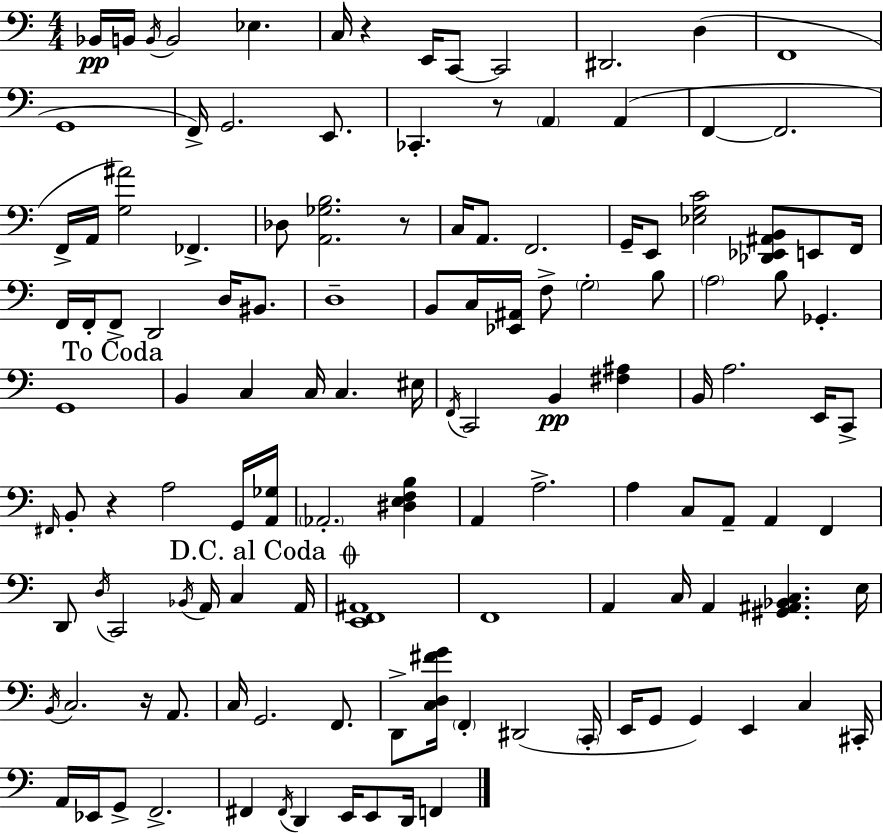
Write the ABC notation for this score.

X:1
T:
M:4/4
L:1/8
K:Am clef=bass
!pp!_B,,/2 =B,,/2 {/=B,,/2} =B,,4 _E,3 | C,/2 z2 E,,/2 C,,- C,,4 | ^D,,6 (=D,2 | F,,8 |
G,,8 | !accent!F,,/2) G,,6 E,,3/2 | ._C,,3 z A,,2 (A,,2 | F,,2- F,,6 |
!accent!F,,/2 A,,/2 [G,^A]4) !accent!_F,,3 | _D, [A,,_G,B,]6 z | C,/2 A,,3/2 F,,6 | !tenuto!G,,/2 E,, [_E,G,C]4 [_D,,_E,,^A,,B,,] =E,, F,,/2 |
F,,/2 .F,,/2 !accent!F,, D,,4 D,/2 ^B,,3/2 | !tenuto!D,8 | B,, C,/2 [_E,,^A,,]/2 !accent!F, .G,4 B, | A,4 B, ._G,,3 |
G,,8 "^To Coda"| B,,2 C,2 C,/2 C,3 ^E,/2 | {/F,,/2} C,,4 !pp!B,,2 [^F,^A,]2 | B,,/2 A,6 E,,/2 !accent!C,, |
{^F,,/2} .B,, z2 A,4 G,,/2 [A,,_G,]/2 | ._A,,6 [^D,E,F,B,]2 | A,,2 !accent!A,6 | A,2 C, !tenuto!A,, A,,2 F,,2 |
D,, {/D,/2} C,,4 {/_B,,/2} A,,/2 C,2 A,,/2 "^D.C. al Coda"| !coda![E,,F,,^A,,]8 | F,,8 | A,,2 C,/2 A,,2 [^G,,^A,,_B,,C,]3 E,/2 |
{/B,,/2} C,6 z/2 A,,3/2 | C,/2 G,,6 F,,3/2 | !accent!D,, [C,D,^FG]/2 .=F,,2 (^D,,4 .C,,/2 | E,,/2 G,, G,,2) E,,2 C,2 .^C,,/2 |
A,,/2 _E,,/2 !accent!G,, !accent!F,,6 | ^F,,2 {/^F,,/2} D,,2 E,,/2 E,, D,,/2 =F,,2 |]